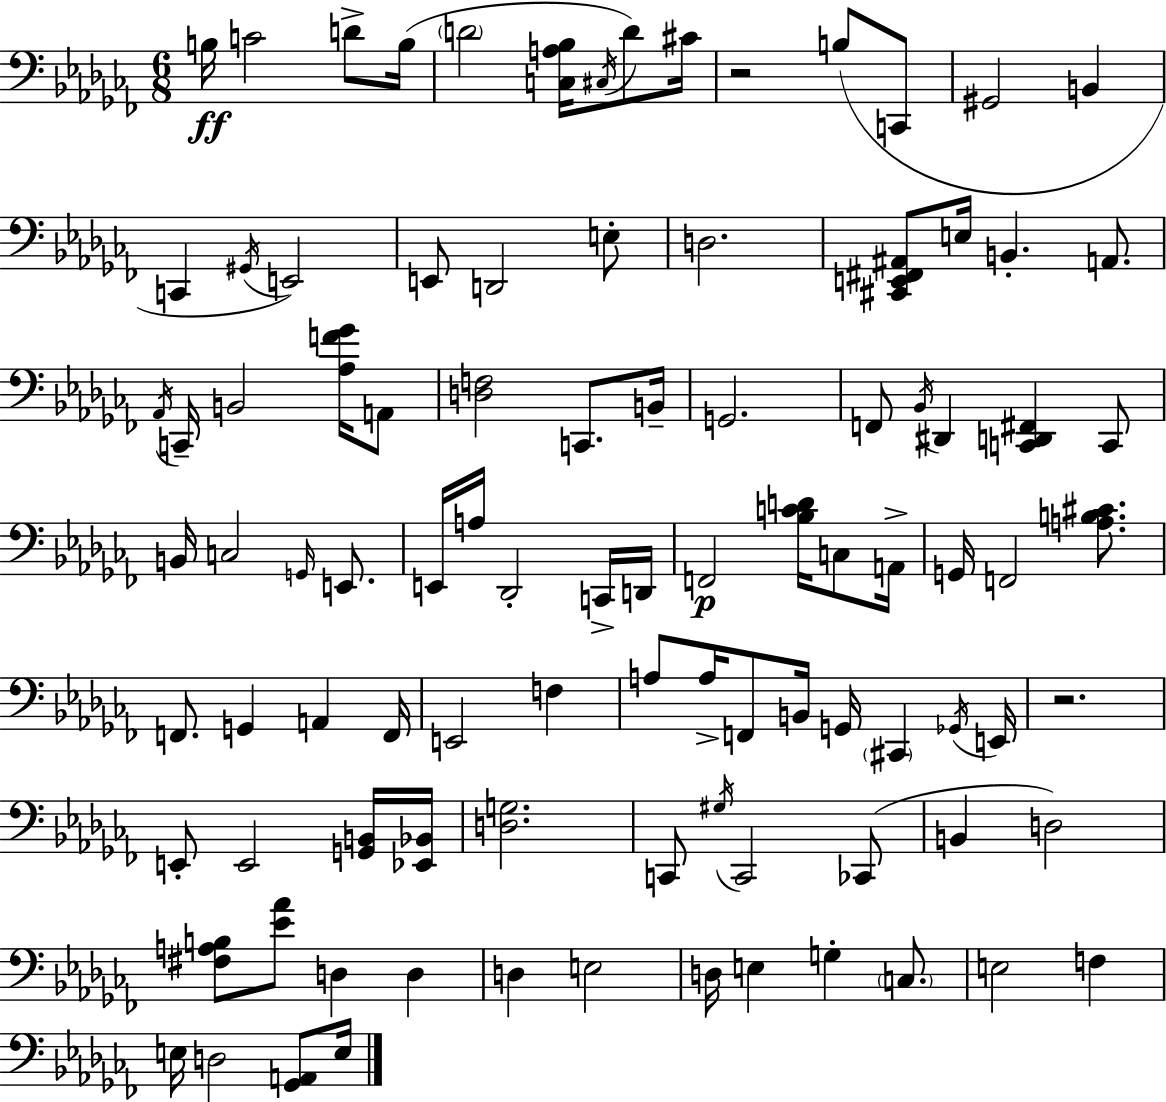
{
  \clef bass
  \numericTimeSignature
  \time 6/8
  \key aes \minor
  b16\ff c'2 d'8-> b16( | \parenthesize d'2 <c a bes>16 \acciaccatura { cis16 }) d'8 cis'16 | r2 b8( c,8 | gis,2 b,4 | \break c,4 \acciaccatura { gis,16 }) e,2 | e,8 d,2 e8-. | d2. | <cis, e, fis, ais,>8 e16 b,4.-. a,8. | \break \acciaccatura { aes,16 } c,16-- b,2 <aes f' ges'>16 a,8 | <d f>2 c,8. b,16-- | g,2. | f,8 \acciaccatura { bes,16 } dis,4 <c, d, fis,>4 c,8 | \break b,16 c2 \grace { g,16 } e,8. | e,16 a16 des,2-. c,16-> d,16 | f,2\p <bes c' d'>16 c8 a,16-> | g,16 f,2 <a b cis'>8. | \break f,8. g,4 a,4 f,16 | e,2 f4 | a8 a16-> f,8 b,16 g,16 \parenthesize cis,4 \acciaccatura { ges,16 } e,16 | r2. | \break e,8-. e,2 <g, b,>16 <ees, bes,>16 | <d g>2. | c,8 \acciaccatura { gis16 } c,2 ces,8( | b,4 d2) | \break <fis a b>8 <ees' aes'>8 d4 d4 | d4 e2 | d16 e4 g4-. \parenthesize c8. | e2 f4 | \break e16 d2 <ges, a,>8 e16 | \bar "|."
}